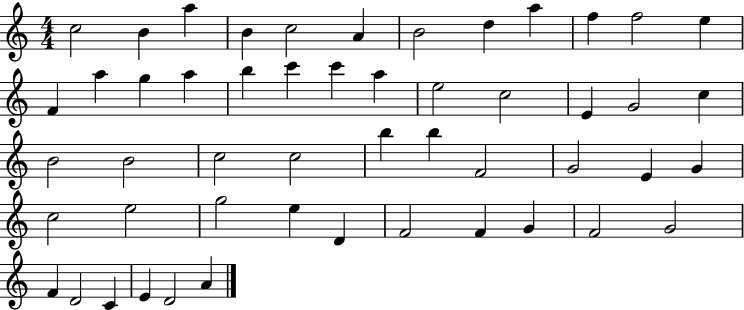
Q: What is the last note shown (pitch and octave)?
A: A4